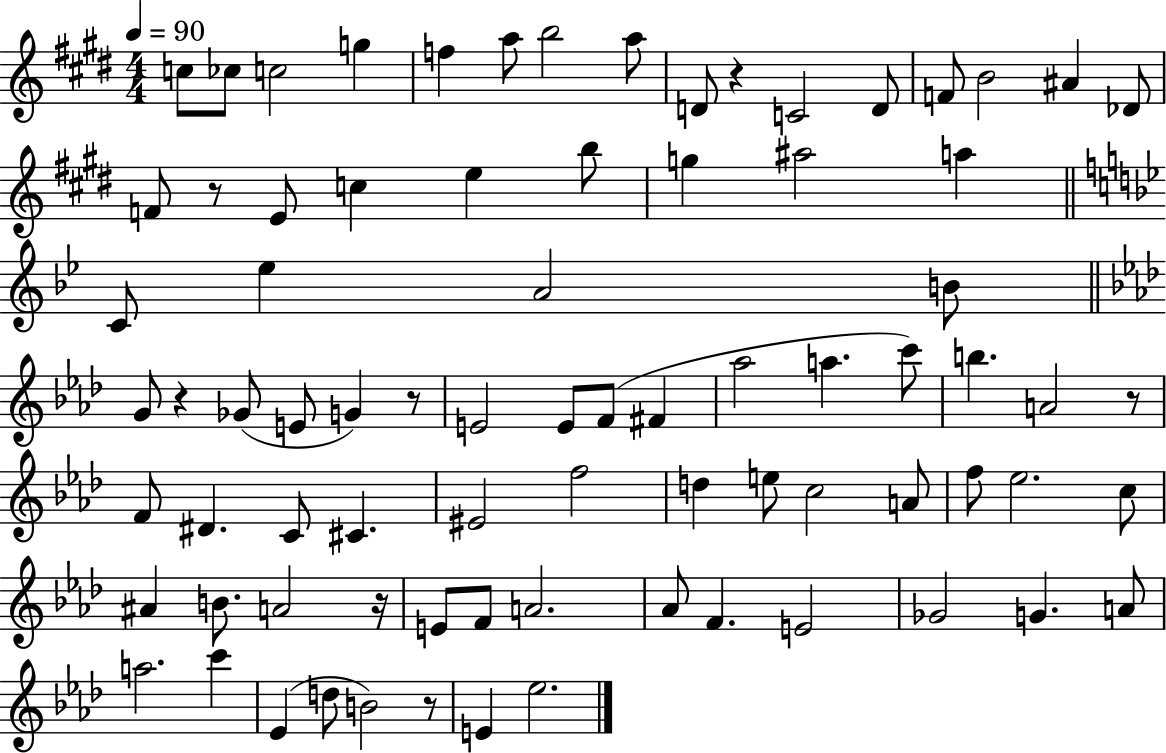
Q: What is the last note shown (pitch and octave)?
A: Eb5